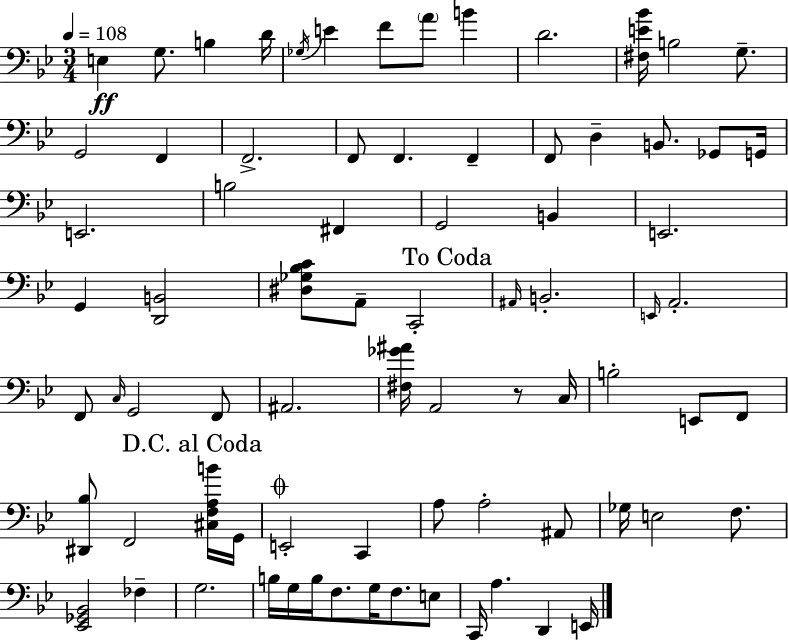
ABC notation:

X:1
T:
M:3/4
L:1/8
Q:1/4=108
K:Gm clef=bass
!ff!=E,2 G,3/2 =B,2 D/2 | {/_G,/2} =E2 F A =B2 | D6 | [^F,=EB]/2 =B,4 !tenuto!G,3/2 |
G,,4 F,,2 | !accent!F,,6 | F,, F,,3 !tenuto!F,,2 | F,, !tenuto!D,2 =B,,3/2 _G,, =G,,/2 |
=E,,6 | =B,4 ^F,,2 | G,,4 =B,,2 | =E,,6 |
G,,2 [D,,=B,,]4 | [^D,_G,B,C] !tenuto!A,, .C,,4 "^To Coda"| {^A,,/2} .=B,,6 | {=E,,/2} .A,,6 |
F,, {C,/2} G,,4 F,, | ^A,,6 | [^F,_G^A]/2 =A,,4 z C,/2 | .=B,4 =E,, F,, |
[^D,,B,] F,,4 [^C,F,A,=B]/2 G,,/2 "^D.C. al Coda"| !coda!.=E,,4 C,,2 | A, .A,4 ^A,, | _G,/2 =E,4 F,3/2 |
[E,,_G,,B,,]4 !tenuto!_F,2 | G,6 | =B,/2 G,/2 =B,/2 F,3/2 G,/2 F,3/2 =E, | C,,/2 A,3 D,,2 =E,,/2 |]